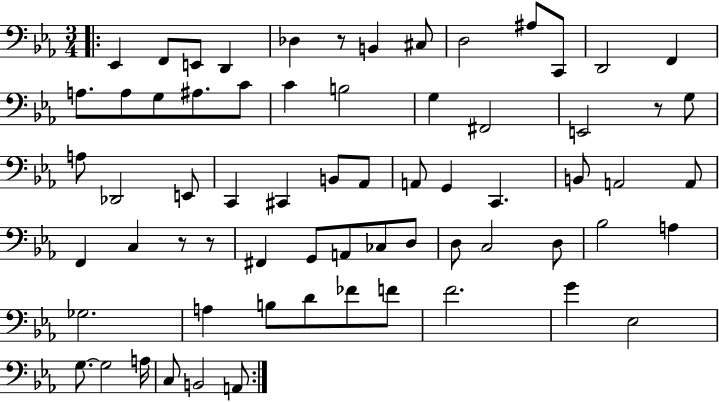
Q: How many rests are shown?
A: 4